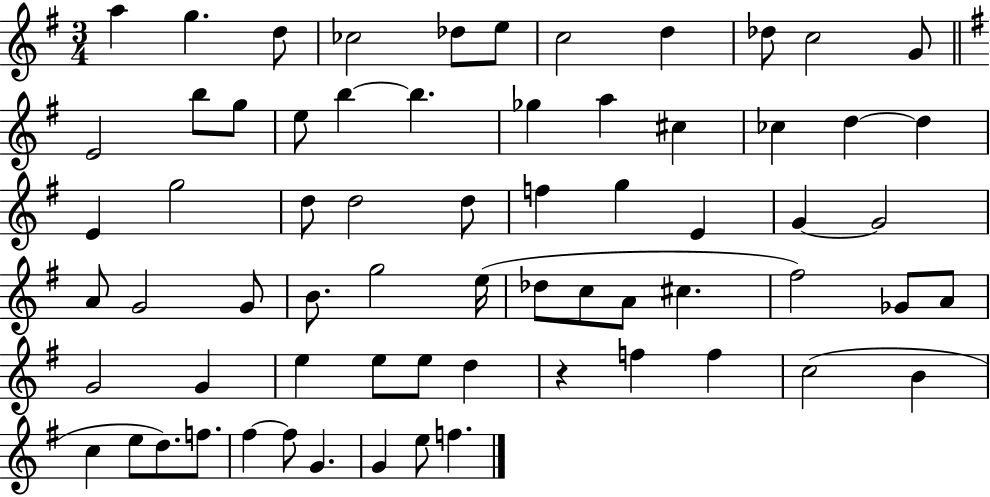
A5/q G5/q. D5/e Cb5/h Db5/e E5/e C5/h D5/q Db5/e C5/h G4/e E4/h B5/e G5/e E5/e B5/q B5/q. Gb5/q A5/q C#5/q Cb5/q D5/q D5/q E4/q G5/h D5/e D5/h D5/e F5/q G5/q E4/q G4/q G4/h A4/e G4/h G4/e B4/e. G5/h E5/s Db5/e C5/e A4/e C#5/q. F#5/h Gb4/e A4/e G4/h G4/q E5/q E5/e E5/e D5/q R/q F5/q F5/q C5/h B4/q C5/q E5/e D5/e. F5/e. F#5/q F#5/e G4/q. G4/q E5/e F5/q.